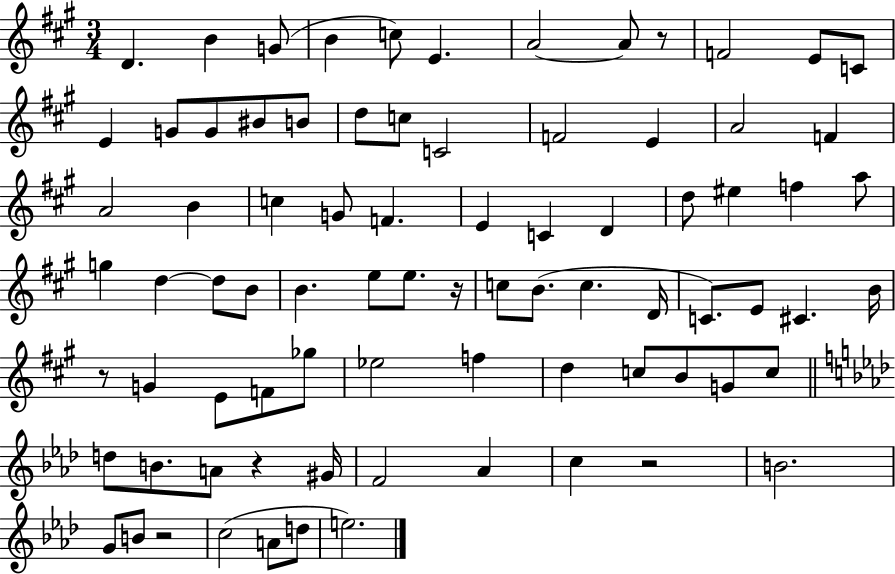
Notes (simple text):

D4/q. B4/q G4/e B4/q C5/e E4/q. A4/h A4/e R/e F4/h E4/e C4/e E4/q G4/e G4/e B#4/e B4/e D5/e C5/e C4/h F4/h E4/q A4/h F4/q A4/h B4/q C5/q G4/e F4/q. E4/q C4/q D4/q D5/e E#5/q F5/q A5/e G5/q D5/q D5/e B4/e B4/q. E5/e E5/e. R/s C5/e B4/e. C5/q. D4/s C4/e. E4/e C#4/q. B4/s R/e G4/q E4/e F4/e Gb5/e Eb5/h F5/q D5/q C5/e B4/e G4/e C5/e D5/e B4/e. A4/e R/q G#4/s F4/h Ab4/q C5/q R/h B4/h. G4/e B4/e R/h C5/h A4/e D5/e E5/h.